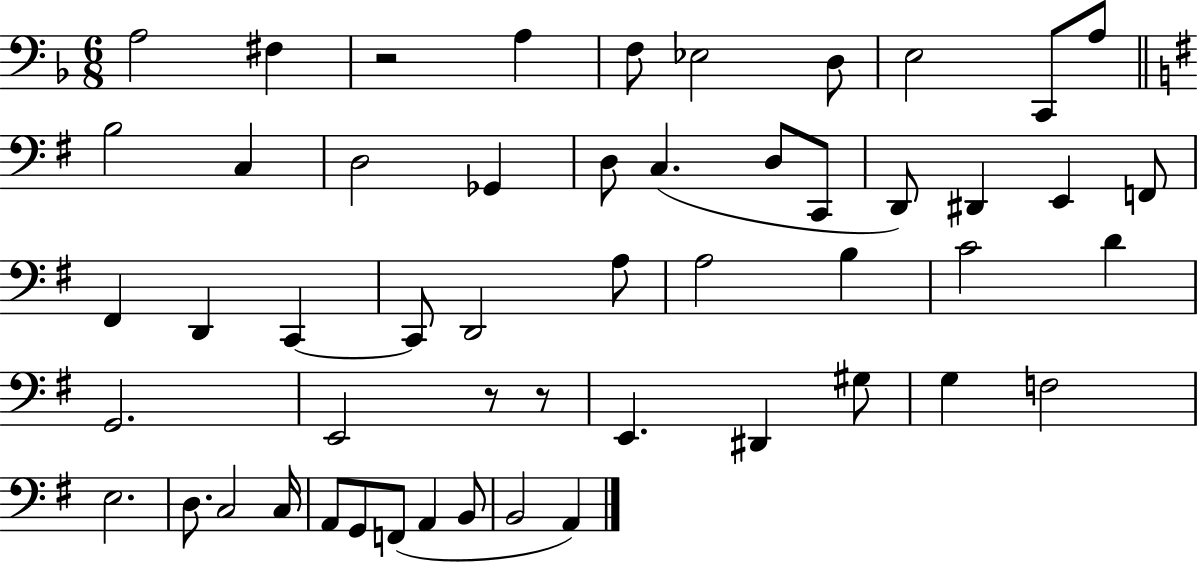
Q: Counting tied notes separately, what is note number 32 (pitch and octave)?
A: G2